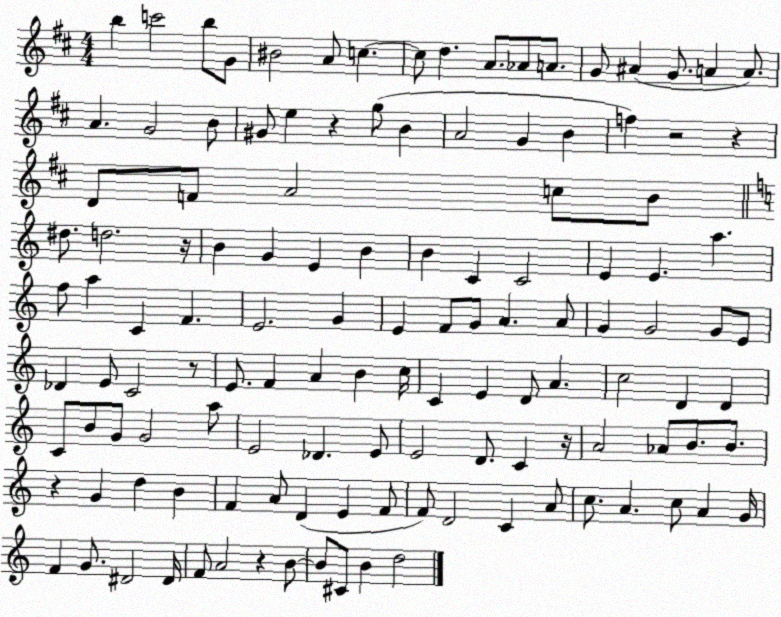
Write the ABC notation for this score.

X:1
T:
M:4/4
L:1/8
K:D
b2 =c'4 b G | ^B4 A =c3- | =c d3 A3/2 _A =A3/2 | G (^A2 G3/2 =A2 =A3/2) |
A3 G4 B | ^G e2 z2 (=g B2 | A4 G2 B2 | =f2) z4 z2 |
D =F A4 =c B ||
K:Am
^d3/2 =d6 z/2 | B2 G2 E2 B2 | B2 C2 C4 | E2 E3 a3 |
f a2 C2 F3 | E6 G2 | E2 F G A3 A | G2 G4 G E |
_D2 E C4 z | E3/2 F2 A2 B2 c/2 | C2 E2 D A3 | c4 D2 D2 |
C B G G4 a | E4 _D3 E | E4 D3/2 C2 z/2 | A4 _A B3/2 B3/2 |
z2 G2 d2 B2 | F2 A (D2 E2 F | F) D4 C2 A | c3/2 A3 c A2 G/2 |
F2 G3/2 ^D4 ^D/2 | F A4 z2 B- | B ^C B2 d4 |]